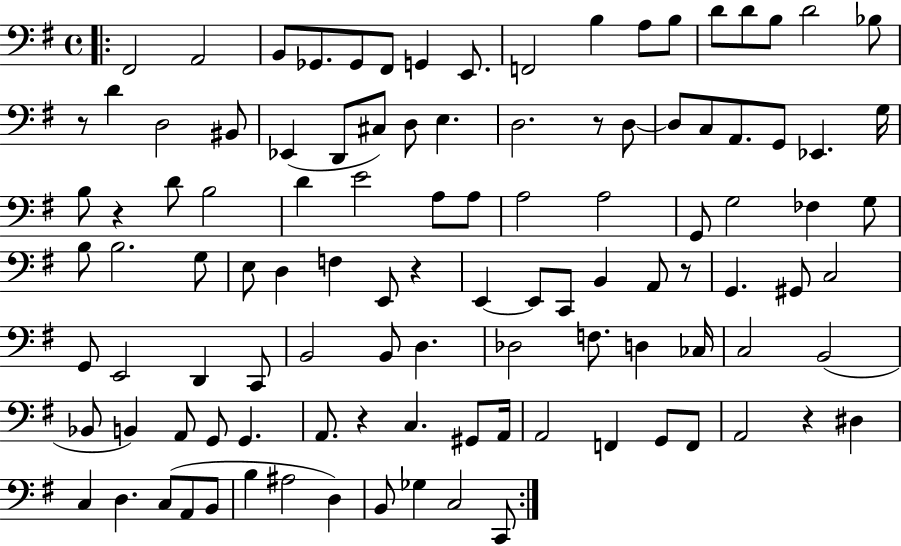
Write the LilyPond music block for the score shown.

{
  \clef bass
  \time 4/4
  \defaultTimeSignature
  \key g \major
  \repeat volta 2 { \bar ".|:" fis,2 a,2 | b,8 ges,8. ges,8 fis,8 g,4 e,8. | f,2 b4 a8 b8 | d'8 d'8 b8 d'2 bes8 | \break r8 d'4 d2 bis,8 | ees,4( d,8 cis8) d8 e4. | d2. r8 d8~ | d8 c8 a,8. g,8 ees,4. g16 | \break b8 r4 d'8 b2 | d'4 e'2 a8 a8 | a2 a2 | g,8 g2 fes4 g8 | \break b8 b2. g8 | e8 d4 f4 e,8 r4 | e,4~ e,8 c,8 b,4 a,8 r8 | g,4. gis,8 c2 | \break g,8 e,2 d,4 c,8 | b,2 b,8 d4. | des2 f8. d4 ces16 | c2 b,2( | \break bes,8 b,4) a,8 g,8 g,4. | a,8. r4 c4. gis,8 a,16 | a,2 f,4 g,8 f,8 | a,2 r4 dis4 | \break c4 d4. c8( a,8 b,8 | b4 ais2 d4) | b,8 ges4 c2 c,8 | }
}